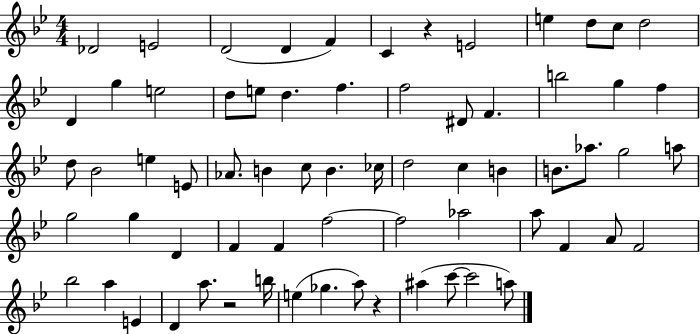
Db4/h E4/h D4/h D4/q F4/q C4/q R/q E4/h E5/q D5/e C5/e D5/h D4/q G5/q E5/h D5/e E5/e D5/q. F5/q. F5/h D#4/e F4/q. B5/h G5/q F5/q D5/e Bb4/h E5/q E4/e Ab4/e. B4/q C5/e B4/q. Cb5/s D5/h C5/q B4/q B4/e. Ab5/e. G5/h A5/e G5/h G5/q D4/q F4/q F4/q F5/h F5/h Ab5/h A5/e F4/q A4/e F4/h Bb5/h A5/q E4/q D4/q A5/e. R/h B5/s E5/q Gb5/q. A5/e R/q A#5/q C6/e C6/h A5/e